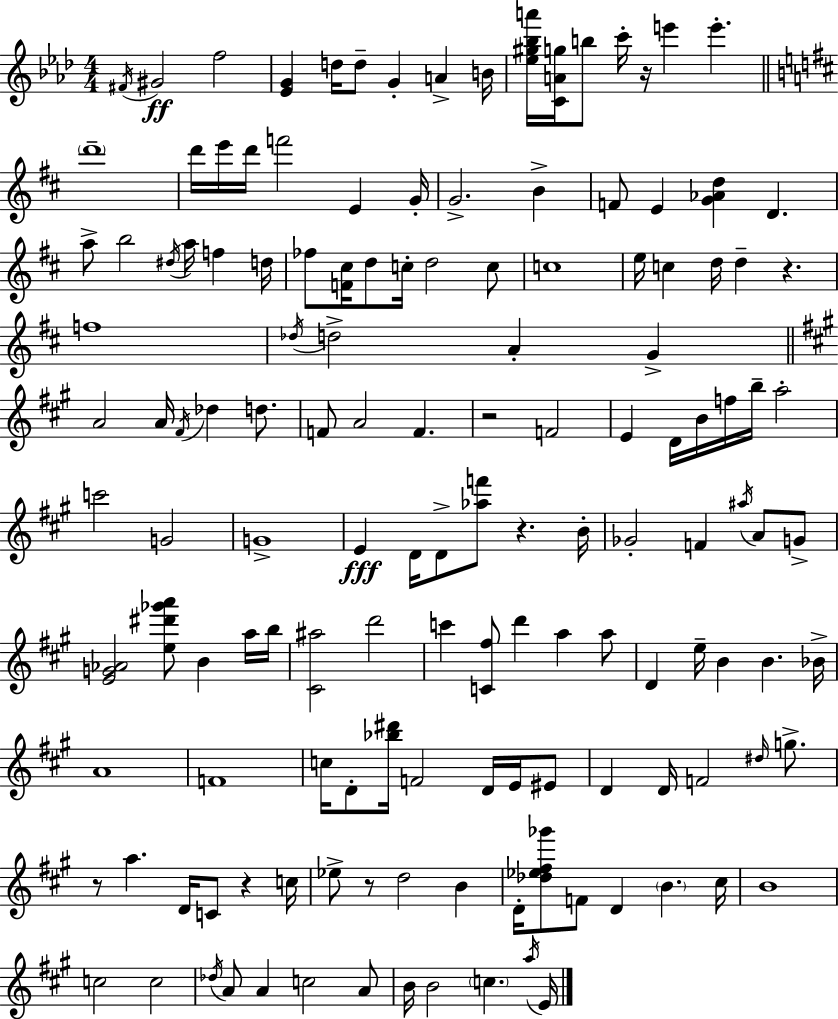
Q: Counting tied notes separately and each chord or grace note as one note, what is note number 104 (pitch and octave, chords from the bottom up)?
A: E#4